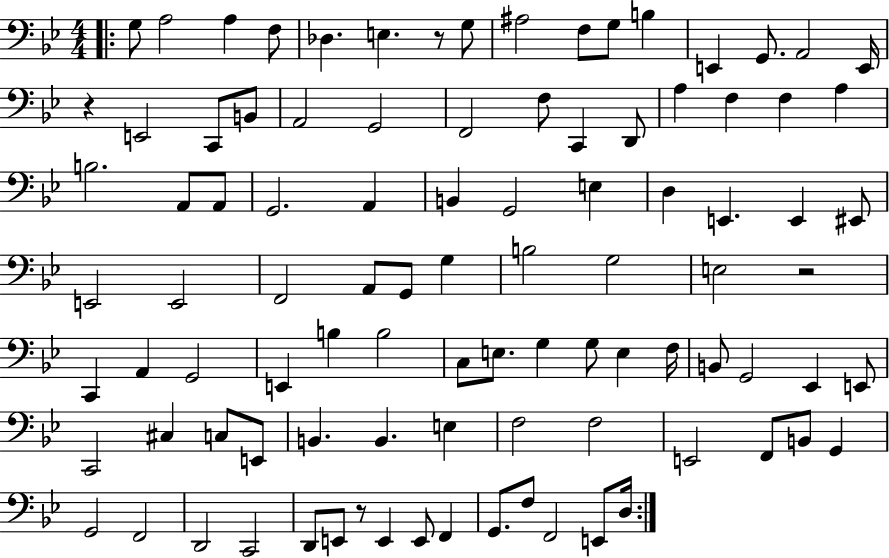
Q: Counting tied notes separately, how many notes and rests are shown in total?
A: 96